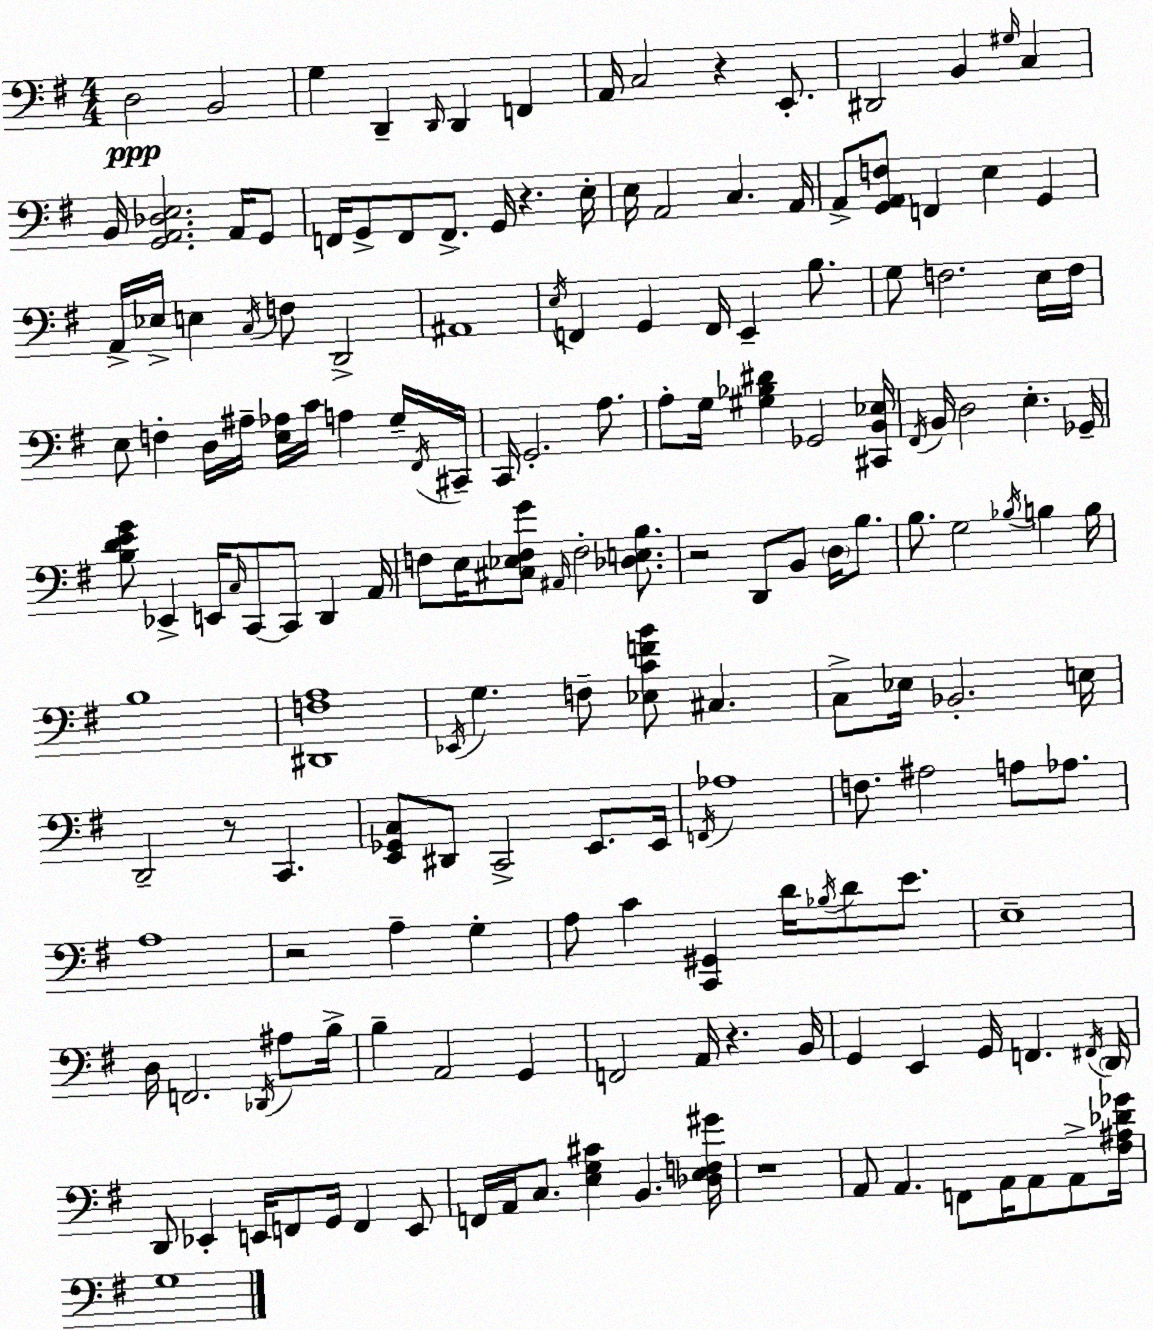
X:1
T:
M:4/4
L:1/8
K:Em clef=bass
!ppp!D,4 B,,4 | G,2 !tenuto!D,,2 {D,,/2} D,,2 =F,,2 | A,,/2 C,4 z2 .E,,3/2 | ^D,,4 B,,2 {^G,/2} C,2 |
B,,/2 [G,,A,,_D,E,]6 A,,/2 G,, | =F,,/2 !accent!G,, =F,, !accent!=F,,3/2 G,,/2 z3 .E,/2 | E,/2 A,,4 C,3 A,,/2 | !accent!A,, [G,,A,,=F,] =F,,2 E,2 G,,2 |
!accent!A,,/2 !accent!_E,/2 =E,2 {/C,/2} =F, !accent!D,,4 | ^A,,8 | {/E,/2} =F,,2 G,,2 =F,,/2 !tenuto!E,,2 B,3/2 | G, =F,6 E,/2 =F,/2 |
E, .=F,2 D,/2 !tenuto!^A,/2 [E,_A,]/2 C/2 =A,2 !tenuto!G,/2 {/^F,,/2} !tenuto!^C,,/2 | C,,/2 .G,,6 A,3/2 | .A, G,/2 [^G,_B,^D]2 _G,,4 [^C,,=B,,_E,]/2 | {/F,,/2} B,,/2 D,4 .E,3 !tenuto!_G,,/2 |
[B,DEG] !accent!_E,,2 =E,,/2 {C,/2} C,,- C,, D,,2 A,,/2 | =F, E,/2 [^C,_E,=F,G] {^A,,/2} .=F,4 [_D,=E,B,]3/2 | z4 D,, B,, D,/2 B,3/2 | B,3/2 G,4 {/_B,/2} =B,2 =B,/2 |
B,8 | [^D,,=F,A,]8 | {/_E,,/2} G,3 !tenuto!=F, [_E,C=FB] ^C,3 | !accent!C, _E,/2 ._B,,6 =E,/2 |
!tenuto!D,,4 z C,,3 | [E,,_G,,C,] ^D,, !accent!C,,4 E,,3/2 E,,/2 | {/=F,,/2} _A,8 | =F,3/2 ^A,4 =A, _A,3/2 |
A,8 | z4 !tenuto!A,2 .G,2 | A, C2 [C,,^G,,]2 D/2 {/_B,/2} D E3/2 | !tenuto!E,8 |
D,/2 =F,,6 {/_D,,/2} ^A, !accent!B,/2 | !tenuto!B,2 A,,4 G,,2 | =F,,4 A,,/2 z3 B,,/2 | G,,2 E,,2 G,,/2 =F,,3 {/^F,,/2} D,,/2 |
D,, ._E,,2 =E,,/2 =F,, G,,/2 =F,,2 =E,, | =F,,/2 A,,/2 C,3/2 [E,G,^C]2 B,,3 [_D,E,=F,^G]/2 | z8 | A,, A,,3 =F,, A,,/2 A,, !accent!A,, [^F,^A,_D_G]/2 |
G,8 |]